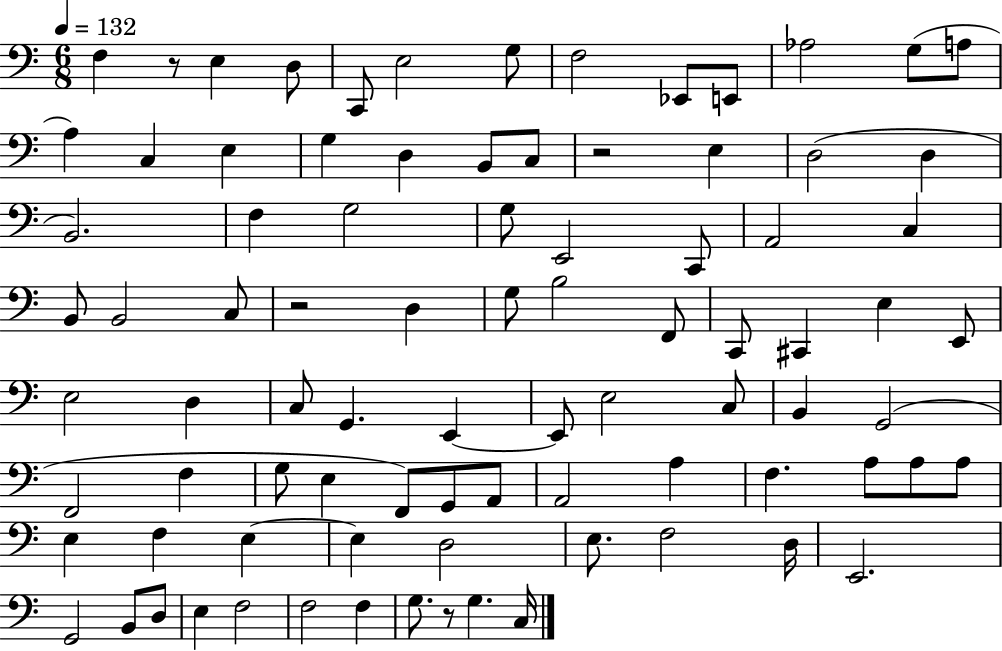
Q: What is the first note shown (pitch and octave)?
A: F3